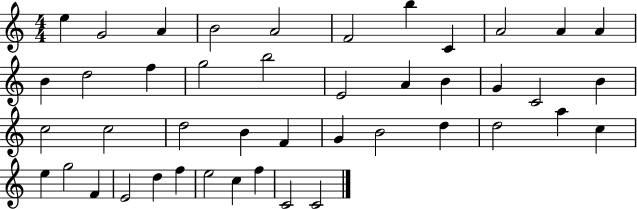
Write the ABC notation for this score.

X:1
T:
M:4/4
L:1/8
K:C
e2 G4 A2 | B4 A4 | F4 b2 C2 | A4 A2 A2 |
B2 d4 f2 | g4 b4 | E4 A2 B2 | G2 C4 B2 |
c4 c4 | d4 B2 F2 | G2 B4 d2 | d4 a2 c2 |
e2 g4 F2 | E4 d2 f2 | e4 c2 f2 | C4 C4 |]